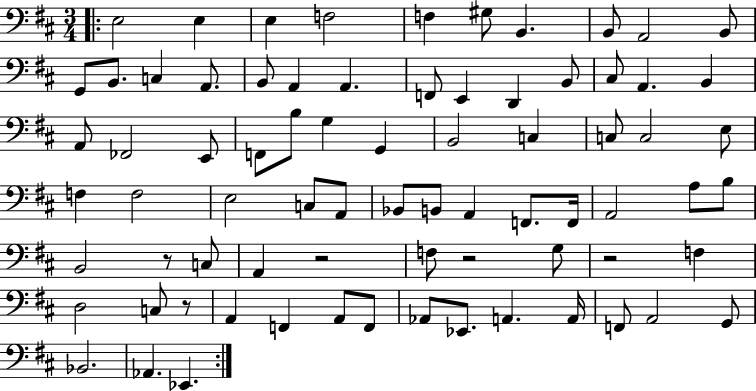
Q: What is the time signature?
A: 3/4